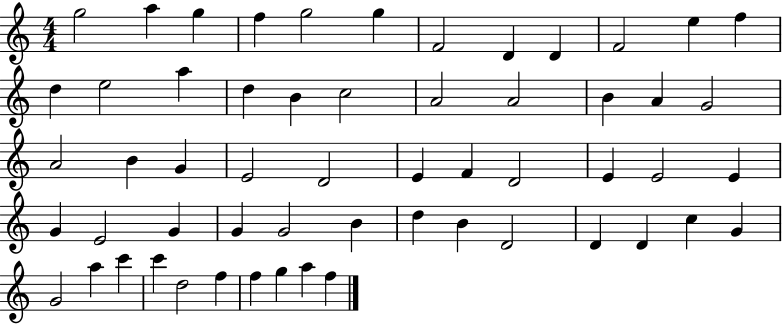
{
  \clef treble
  \numericTimeSignature
  \time 4/4
  \key c \major
  g''2 a''4 g''4 | f''4 g''2 g''4 | f'2 d'4 d'4 | f'2 e''4 f''4 | \break d''4 e''2 a''4 | d''4 b'4 c''2 | a'2 a'2 | b'4 a'4 g'2 | \break a'2 b'4 g'4 | e'2 d'2 | e'4 f'4 d'2 | e'4 e'2 e'4 | \break g'4 e'2 g'4 | g'4 g'2 b'4 | d''4 b'4 d'2 | d'4 d'4 c''4 g'4 | \break g'2 a''4 c'''4 | c'''4 d''2 f''4 | f''4 g''4 a''4 f''4 | \bar "|."
}